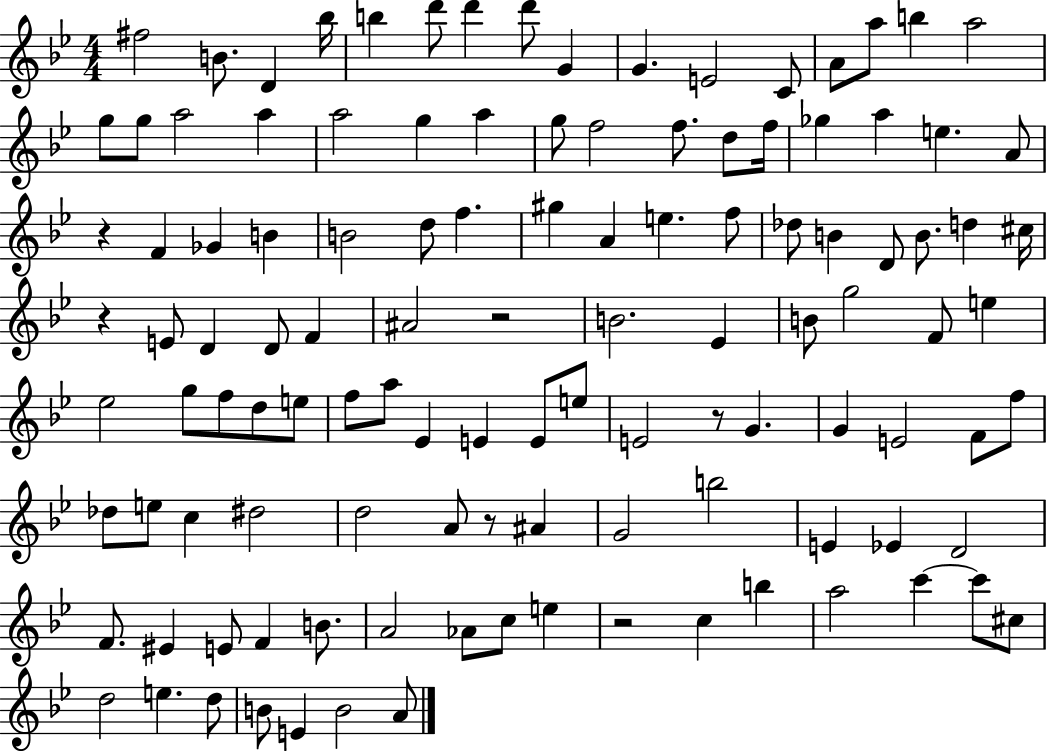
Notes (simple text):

F#5/h B4/e. D4/q Bb5/s B5/q D6/e D6/q D6/e G4/q G4/q. E4/h C4/e A4/e A5/e B5/q A5/h G5/e G5/e A5/h A5/q A5/h G5/q A5/q G5/e F5/h F5/e. D5/e F5/s Gb5/q A5/q E5/q. A4/e R/q F4/q Gb4/q B4/q B4/h D5/e F5/q. G#5/q A4/q E5/q. F5/e Db5/e B4/q D4/e B4/e. D5/q C#5/s R/q E4/e D4/q D4/e F4/q A#4/h R/h B4/h. Eb4/q B4/e G5/h F4/e E5/q Eb5/h G5/e F5/e D5/e E5/e F5/e A5/e Eb4/q E4/q E4/e E5/e E4/h R/e G4/q. G4/q E4/h F4/e F5/e Db5/e E5/e C5/q D#5/h D5/h A4/e R/e A#4/q G4/h B5/h E4/q Eb4/q D4/h F4/e. E#4/q E4/e F4/q B4/e. A4/h Ab4/e C5/e E5/q R/h C5/q B5/q A5/h C6/q C6/e C#5/e D5/h E5/q. D5/e B4/e E4/q B4/h A4/e